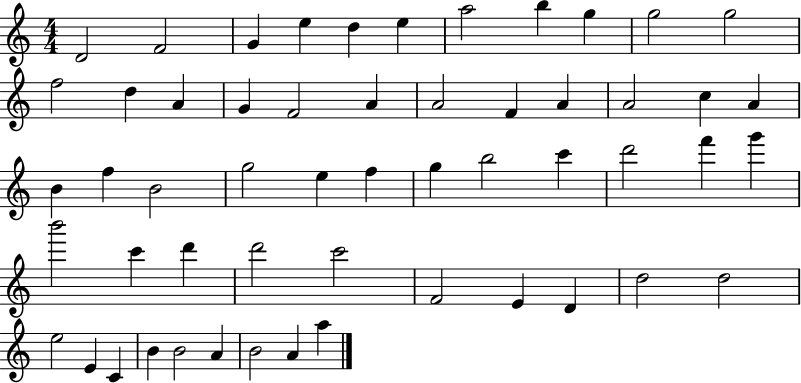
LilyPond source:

{
  \clef treble
  \numericTimeSignature
  \time 4/4
  \key c \major
  d'2 f'2 | g'4 e''4 d''4 e''4 | a''2 b''4 g''4 | g''2 g''2 | \break f''2 d''4 a'4 | g'4 f'2 a'4 | a'2 f'4 a'4 | a'2 c''4 a'4 | \break b'4 f''4 b'2 | g''2 e''4 f''4 | g''4 b''2 c'''4 | d'''2 f'''4 g'''4 | \break b'''2 c'''4 d'''4 | d'''2 c'''2 | f'2 e'4 d'4 | d''2 d''2 | \break e''2 e'4 c'4 | b'4 b'2 a'4 | b'2 a'4 a''4 | \bar "|."
}